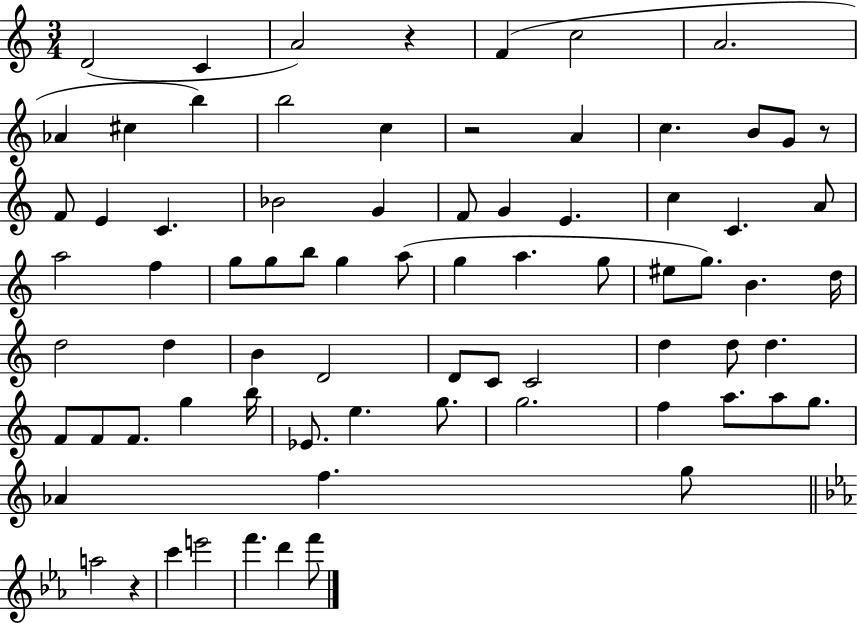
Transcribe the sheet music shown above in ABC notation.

X:1
T:
M:3/4
L:1/8
K:C
(D4 C2 | A4) z2 | (F2 c4 | A6 |
_A2 ^c2 b2) | b4 c2 | z4 A2 | c3 B G z |
F E2 C3 | _B4 G2 | F G2 E3 | c2 C3 A |
a4 f2 | g g b g2 (a | g2 a3 g | ^e g3/2) B3 d/2 |
d4 d2 | B2 D4 | D C C4 | d2 d d3 |
F F F3/2 g2 b/2 | _E3/2 =e3 g3/2 | g6 | f2 a3/2 a g3/2 |
_A2 f3 g ||
K:Cm
=a4 z2 | c'2 =e'4 | f'3 d'2 f' |]